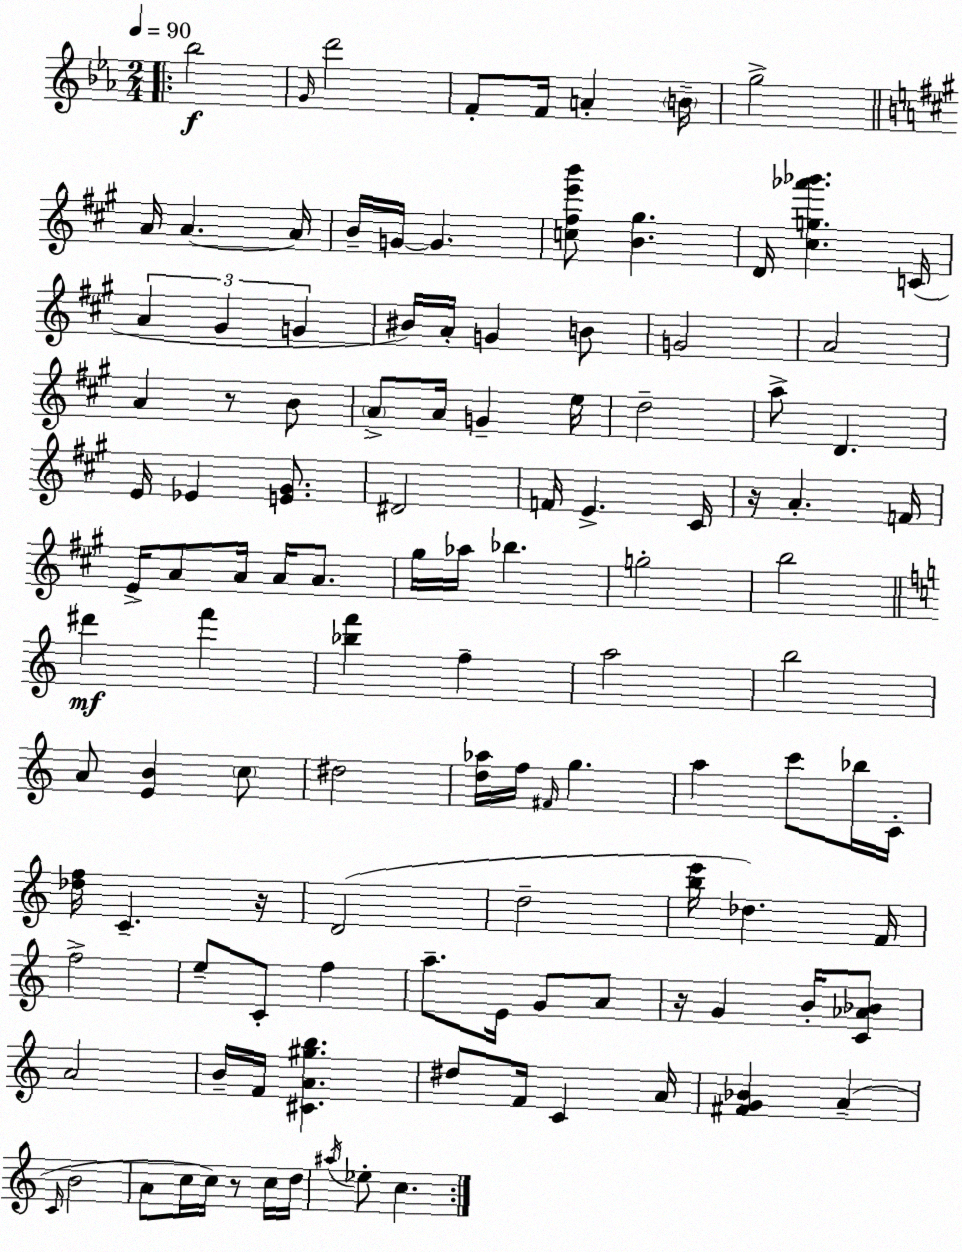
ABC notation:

X:1
T:
M:2/4
L:1/8
Q:1/4=90
K:Cm
|: !f!b4 | {G/2} d'4 | .F F/2 .=A2 !tenuto!=B/2 | !accent!g4 ||
K:A
A/2 A3- A/2 | !tenuto!B/2 =G/2- =G3 | [=cfe'b'] [Bg]3 | D/2 [c=g_a'_b']3 (=C/2 |
(3A2 G2 =G2 | ^B/2) .A/2 =G2 =B | =G4 | A4 |
A2 z B | !accent!A A/2 !tenuto!=G2 e/2 | !tenuto!d4 | !accent!a D3 |
E/2 _E2 [=EG]3/2 | ^D4 | =F/2 !accent!E3 C/2 | z/2 .A3 =F/2 |
!accent!E/2 A A/2 A/2 A3/2 | g/2 _a/2 _b3 | .=g4 | b4 ||
K:Am
!mf!^d'2 f'2 | [_bf']2 !tenuto!f2 | a4 | b4 |
A [EB]2 c | ^d4 | [d_a]/2 f/2 {^F/2} g3 | a2 c' _b/2 .C/2 |
[_df]/2 !tenuto!C3 z/2 | (D4 | !tenuto!d4 | [be']/2 _d3) F/2 |
!accent!f4 | !tenuto!e .C f2 | !tenuto!a3/2 E/2 G A | z/2 G2 .B/2 [C_A_B] |
A4 | !tenuto!B/2 F/2 [^CA^gb]3 | ^d F/2 C2 A/2 | [^FG_B]2 (!tenuto!A2 |
{C/2} B4 | A c/2 c/2) z c/2 d/2 | {/^a/2} ._e c3 :|